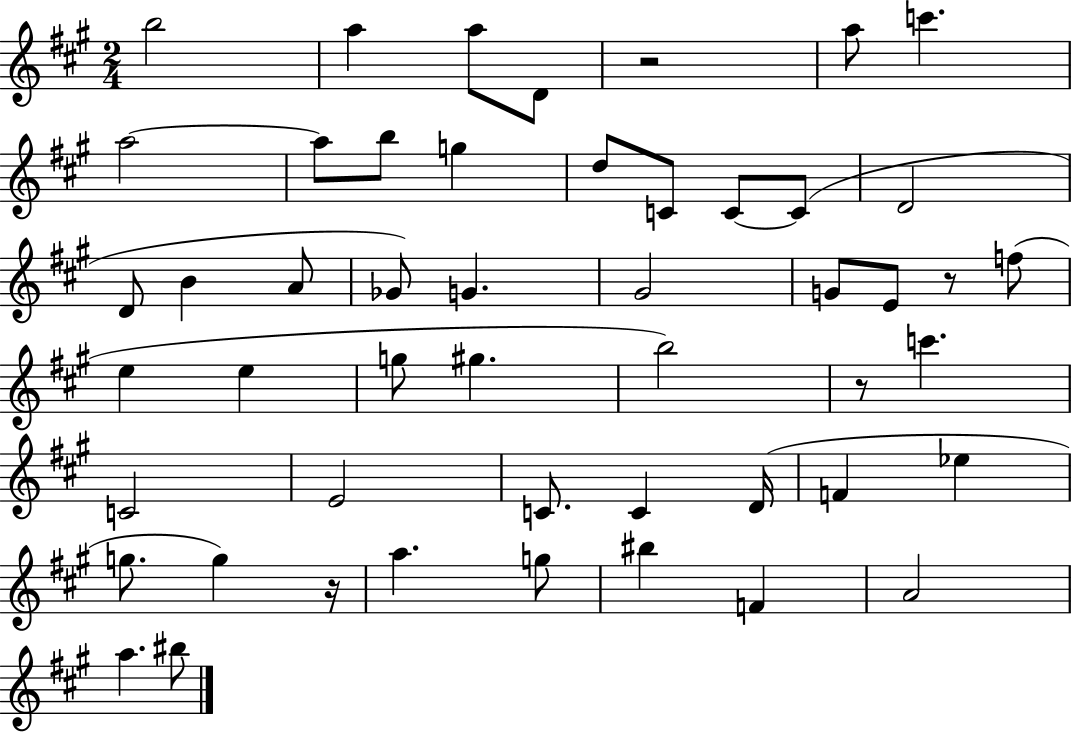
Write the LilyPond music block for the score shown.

{
  \clef treble
  \numericTimeSignature
  \time 2/4
  \key a \major
  b''2 | a''4 a''8 d'8 | r2 | a''8 c'''4. | \break a''2~ | a''8 b''8 g''4 | d''8 c'8 c'8~ c'8( | d'2 | \break d'8 b'4 a'8 | ges'8) g'4. | gis'2 | g'8 e'8 r8 f''8( | \break e''4 e''4 | g''8 gis''4. | b''2) | r8 c'''4. | \break c'2 | e'2 | c'8. c'4 d'16( | f'4 ees''4 | \break g''8. g''4) r16 | a''4. g''8 | bis''4 f'4 | a'2 | \break a''4. bis''8 | \bar "|."
}